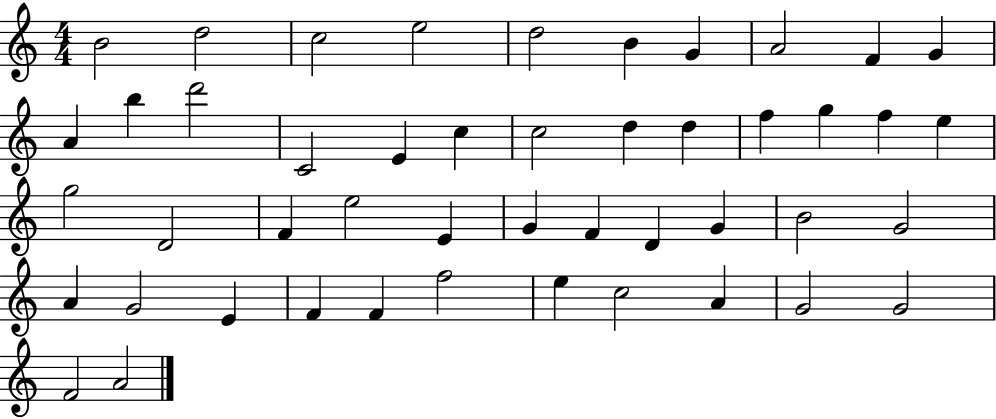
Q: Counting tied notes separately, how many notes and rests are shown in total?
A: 47